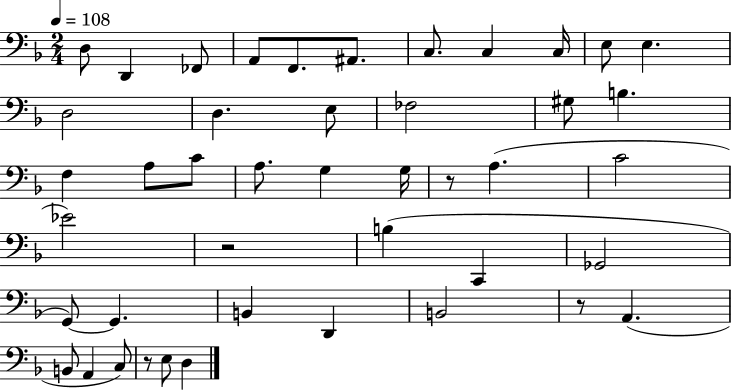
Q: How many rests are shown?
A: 4